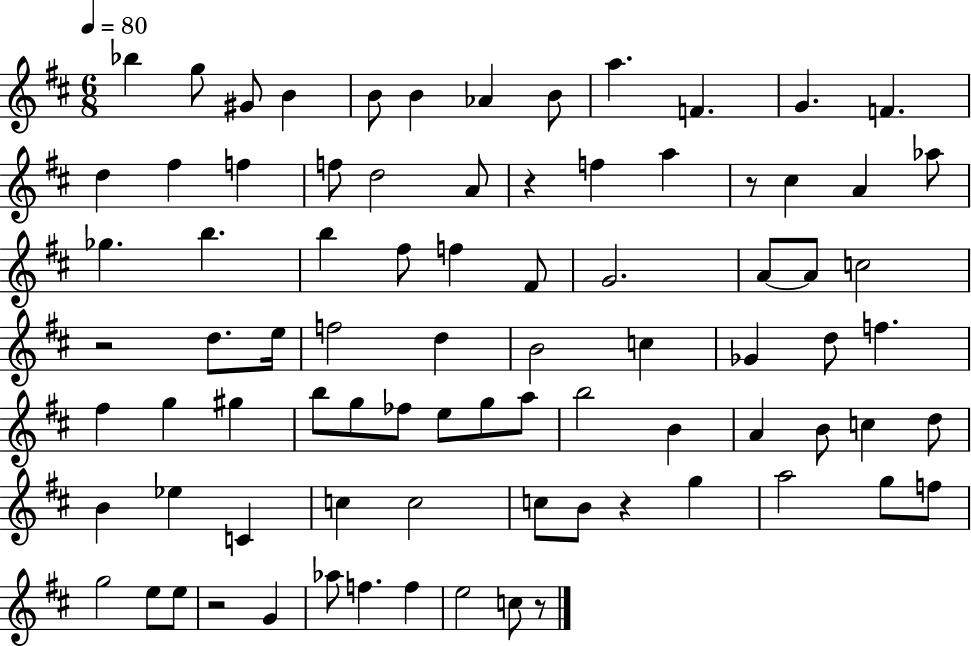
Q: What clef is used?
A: treble